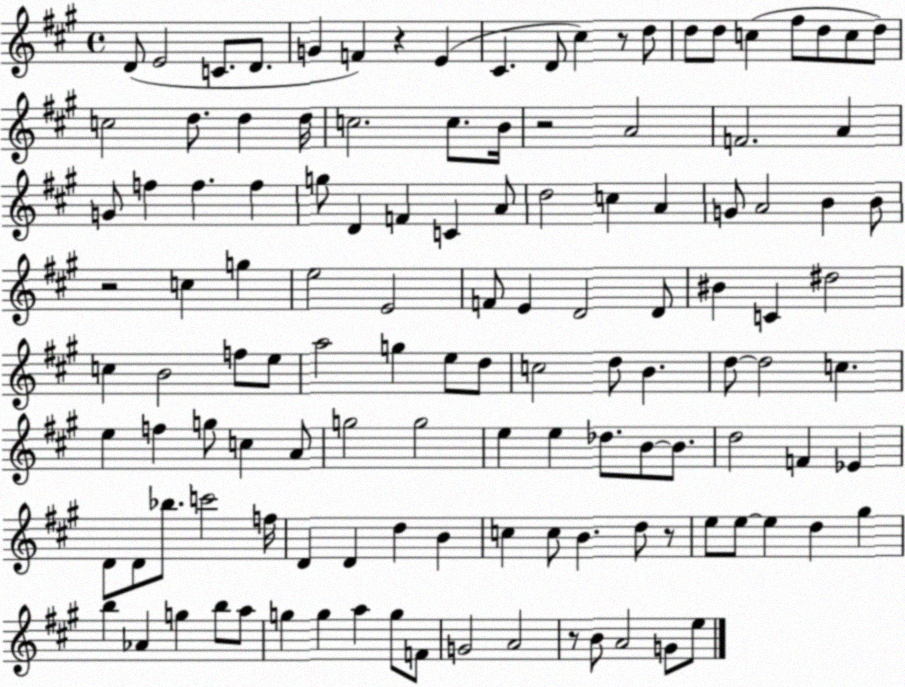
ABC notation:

X:1
T:
M:C
L:1/8
K:A
(D E4 =C3/2 D3/2 | =G2 =F2) z2 (E2 | C3 D c2) z d | d d (=c2 f d =c d) |
=c4 d3/2 d2 d/2 | =c6 =c3/2 B/2 | z4 A4 | =F6 A2 |
=G =f2 =f3 =f2 | =g D2 =F2 =C2 A | d4 =c2 A2 | =G A4 B2 B |
z4 =c2 =g2 | e4 E4 | =F E2 D4 D | ^B2 =C2 ^d4 |
=c2 B4 =f e | a4 =g2 e d | =c4 d B3 | d- d4 =c3 |
e2 =f2 =g =c2 A | =g4 =g4 | e2 e2 _d3/2 B- B3/2 | d4 =F2 _E2 |
D D _b3/2 =c'4 =f/2 | D2 D2 d2 B2 | =c2 =c B3 d z | e e- e2 d2 g2 |
b2 _A2 =g2 b =a | =g2 =g2 a2 =g =F | =G4 A4 | z B A4 =G e |]